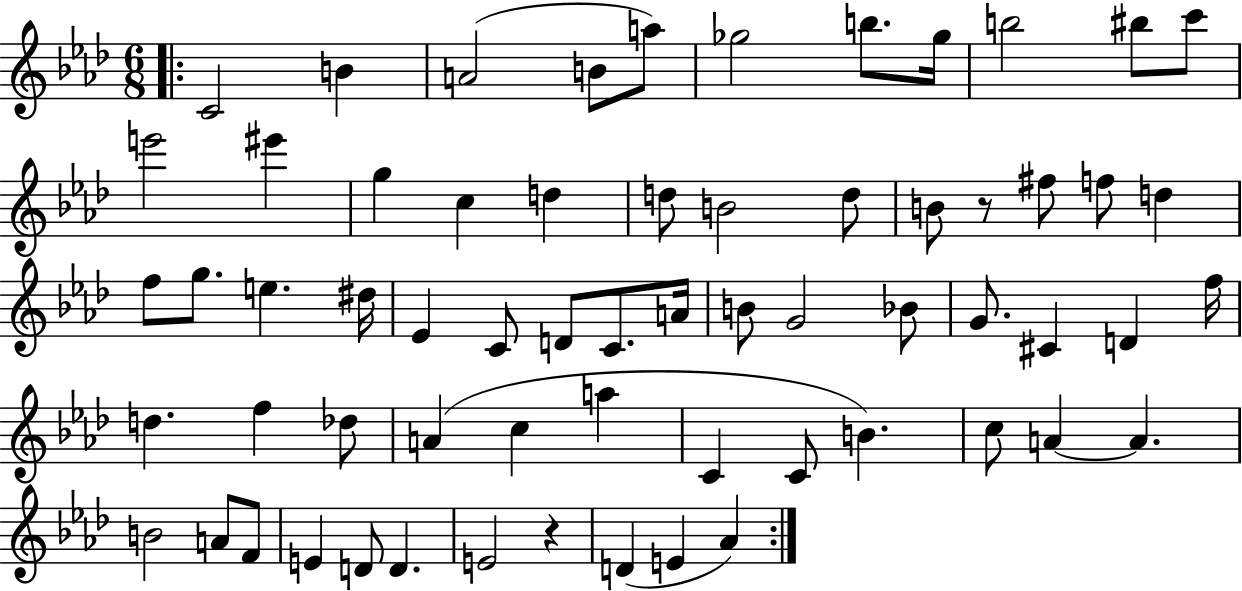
X:1
T:
M:6/8
L:1/8
K:Ab
|: C4 =B2 | (=A4 =B =a) | _g4 =b3/2 _g/2 | =b4 ^b c' |
=e'4 ^e'2 | g2 c2 =d2 | =d =B4 =d | =B z ^f =f =d2 |
f g3/2 =e3 ^d/2 | E2 C =D C3/2 =A/2 | =B G4 _B | G3/2 ^C2 =D2 f/2 |
=d3 f2 _d | (=A2 c2 =a2 | C2 C =B3) | c =A2- =A3 |
=B4 =A F | =E2 =D =D3 | =E4 z2 | (=D2 =E2 A2) :|